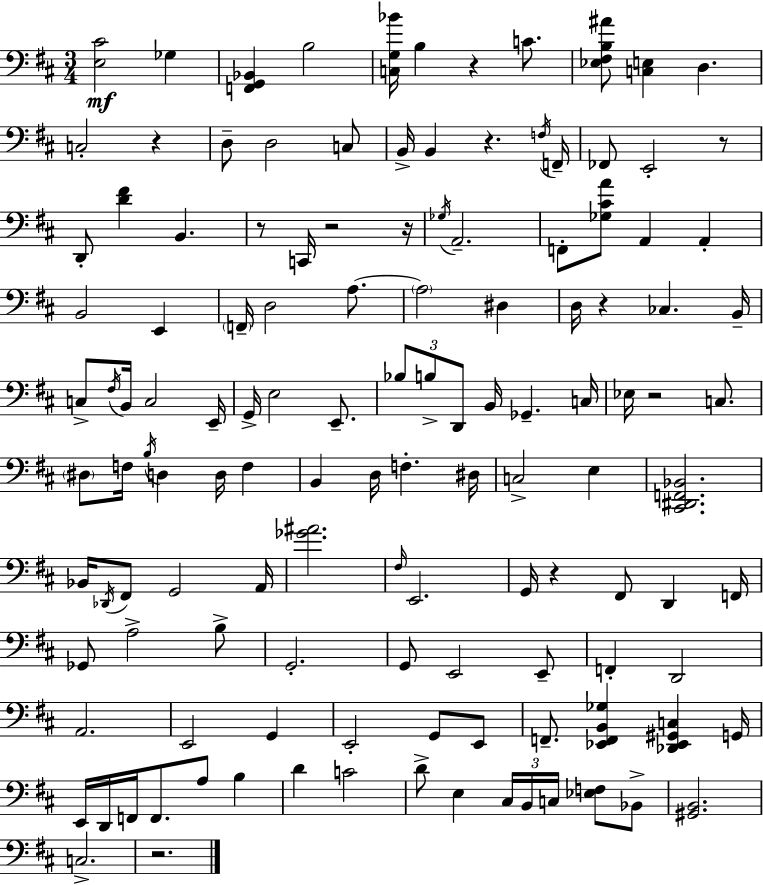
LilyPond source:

{
  \clef bass
  \numericTimeSignature
  \time 3/4
  \key d \major
  <e cis'>2\mf ges4 | <f, g, bes,>4 b2 | <c g bes'>16 b4 r4 c'8. | <ees fis b ais'>8 <c e>4 d4. | \break c2-. r4 | d8-- d2 c8 | b,16-> b,4 r4. \acciaccatura { f16 } f,16-- | fes,8 e,2-. r8 | \break d,8-. <d' fis'>4 b,4. | r8 c,16 r2 r16 | \acciaccatura { ges16 } a,2.-- | f,8-. <ges cis' a'>8 a,4 a,4-. | \break b,2 e,4 | \parenthesize f,16-- d2 a8.~ | \parenthesize a2 dis4 | d16 r4 ces4. b,16-- | \break c8-> \acciaccatura { fis16 } b,16 c2 e,16-- | g,16-> e2 e,8.-- | \tuplet 3/2 { bes8 b8-> d,8 } b,16 ges,4.-- c16 | ees16 r2 c8. | \break \parenthesize dis8 f16 \acciaccatura { b16 } d4 d16 f4 | b,4 d16 f4.-. dis16 | c2-> e4 | <cis, dis, f, bes,>2. | \break bes,16 \acciaccatura { des,16 } fis,8 g,2 a,16 | <ges' ais'>2. | \grace { fis16 } e,2. | g,16 r4 fis,8 d,4 f,16 | \break ges,8 a2-> b8-> | g,2.-. | g,8 e,2 e,8-- | f,4-. d,2 | \break a,2. | e,2 g,4 | e,2-. g,8 e,8 | f,8.-- <ees, f, b, ges>4 <des, ees, gis, c>4 g,16 | \break e,16 d,16 f,16 f,8. a8 b4 | d'4 c'2 | d'8-> e4 \tuplet 3/2 { cis16 b,16 c16 } <ees f>8 bes,8-> | <gis, b,>2. | \break c2.-> | r2. | \bar "|."
}